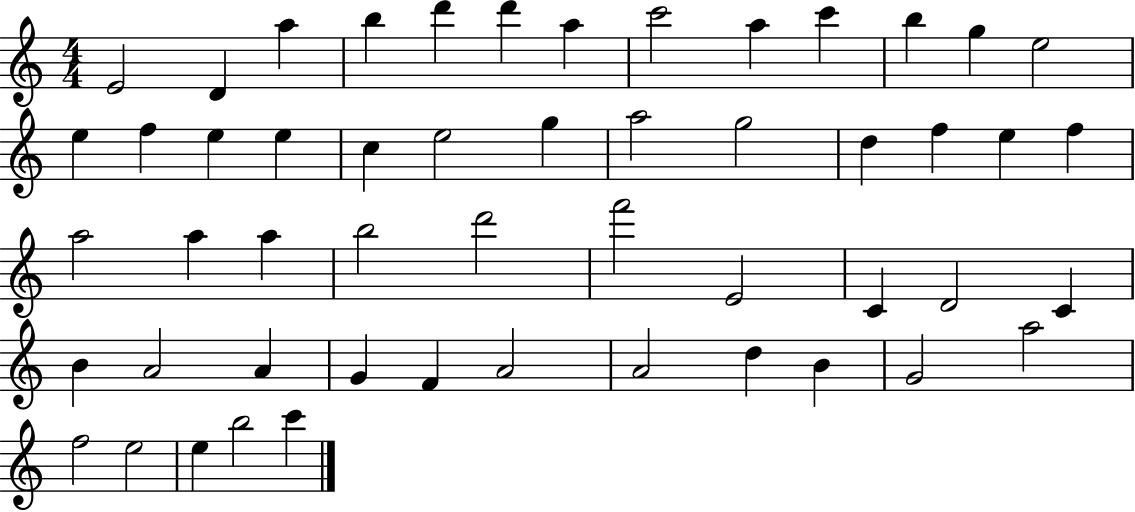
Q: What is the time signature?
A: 4/4